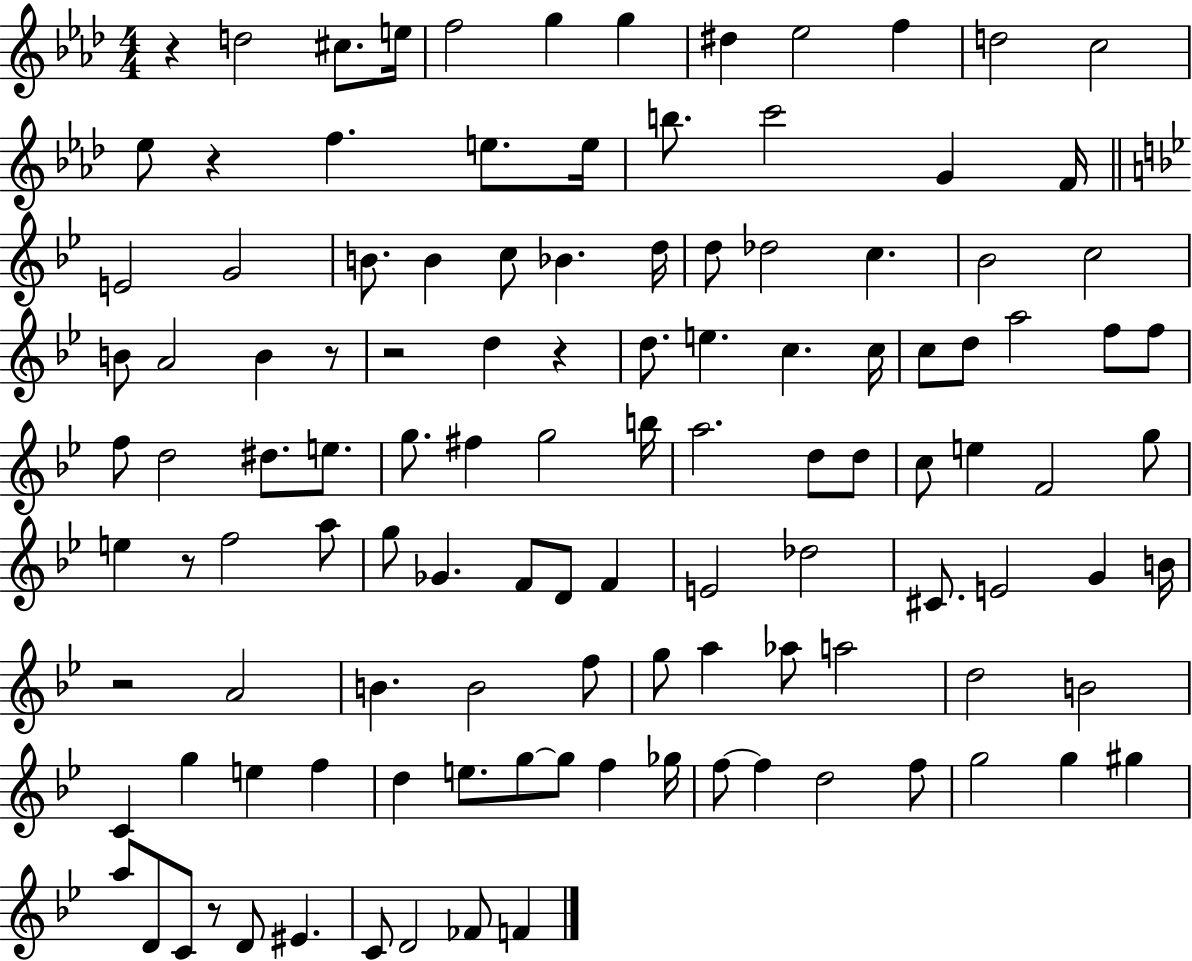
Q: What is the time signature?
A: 4/4